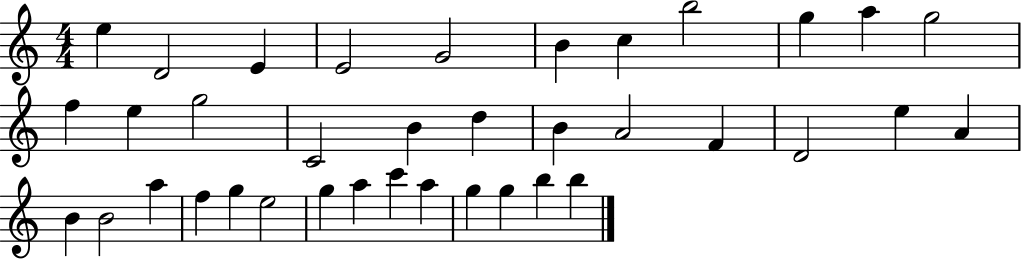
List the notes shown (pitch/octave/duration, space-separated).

E5/q D4/h E4/q E4/h G4/h B4/q C5/q B5/h G5/q A5/q G5/h F5/q E5/q G5/h C4/h B4/q D5/q B4/q A4/h F4/q D4/h E5/q A4/q B4/q B4/h A5/q F5/q G5/q E5/h G5/q A5/q C6/q A5/q G5/q G5/q B5/q B5/q